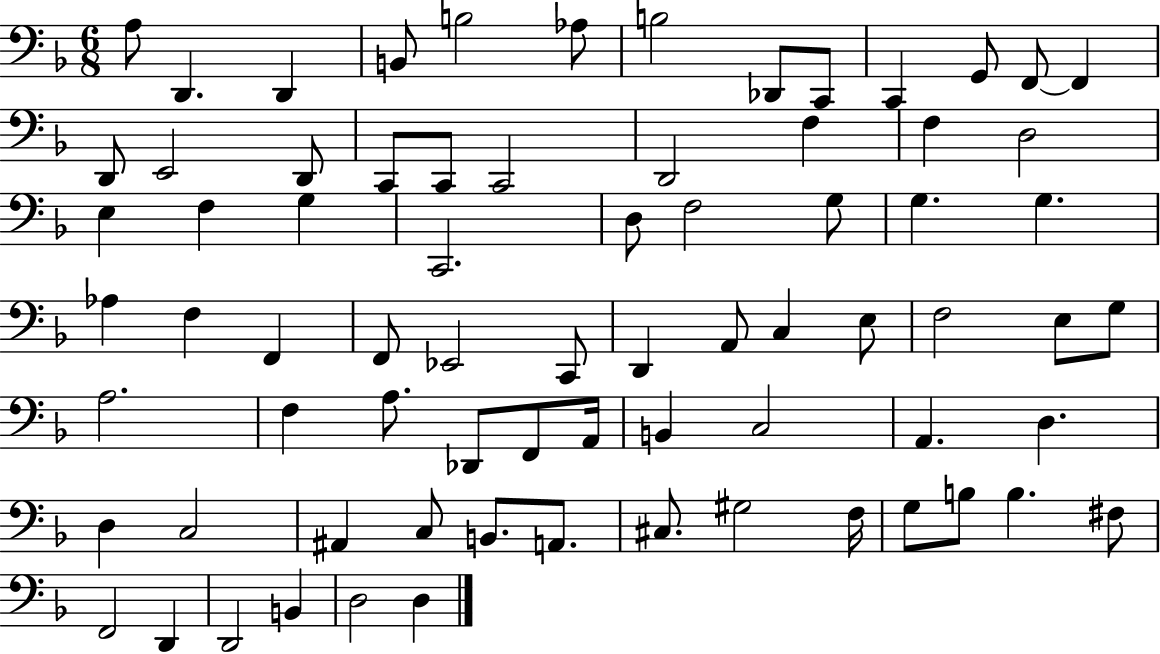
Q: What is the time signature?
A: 6/8